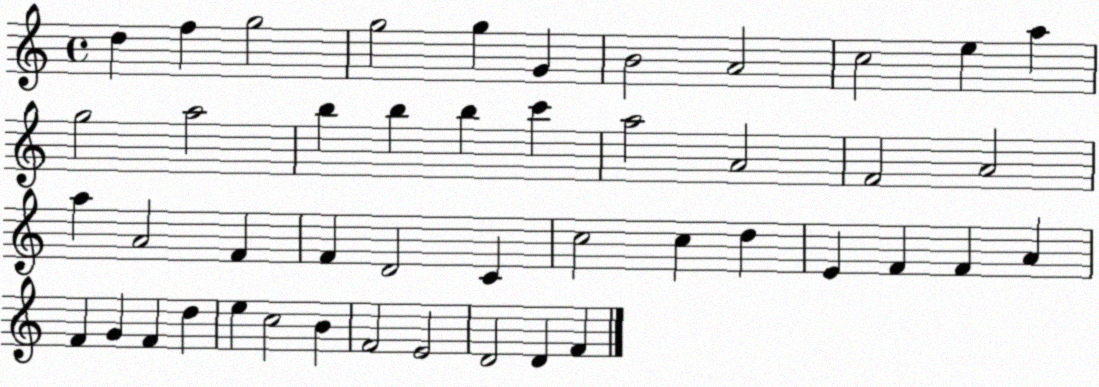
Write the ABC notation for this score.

X:1
T:
M:C
L:1/8
K:C
d2 f2 g4 | g4 g2 G2 | B4 A4 | c4 e2 a2 |
g4 a4 | b2 b2 b2 c'2 | a4 A4 | F4 A4 |
a2 A4 F2 | F2 D4 C2 | c4 c2 d2 | E2 F2 F2 A2 |
F2 G2 F2 d2 | e2 c4 B2 | F4 E4 | D4 D2 F2 |]